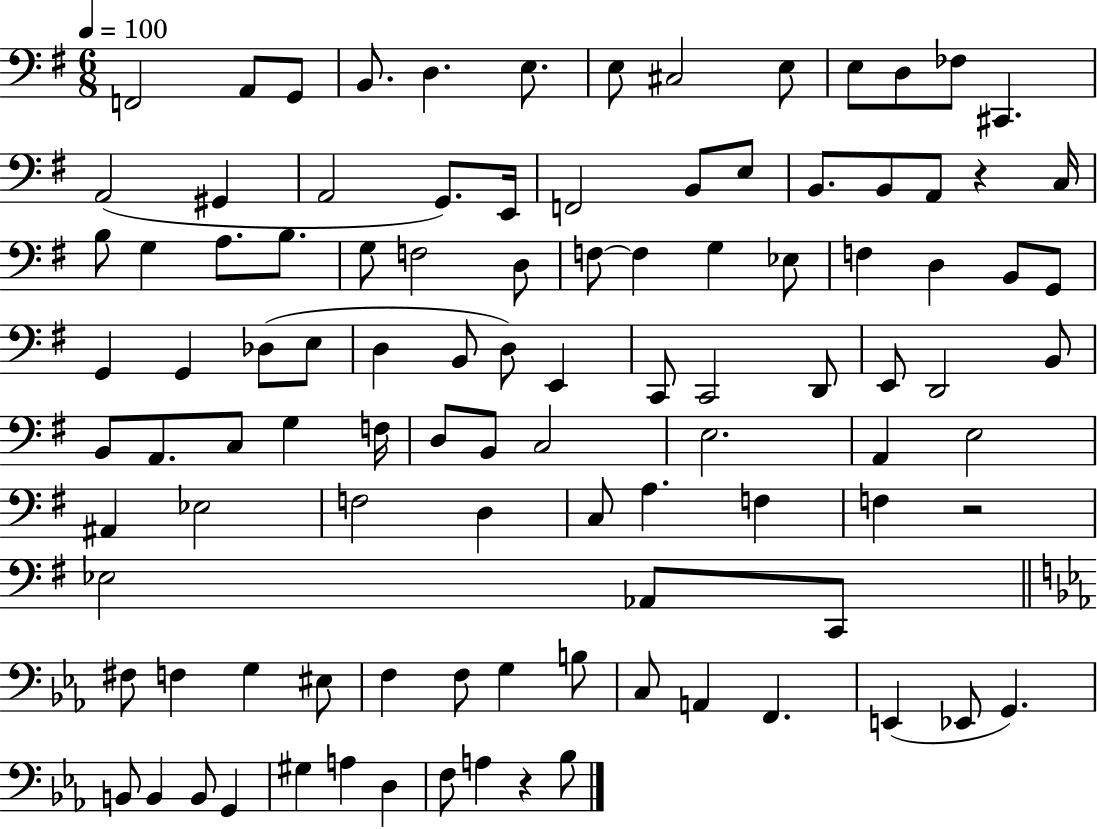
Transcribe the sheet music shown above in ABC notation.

X:1
T:
M:6/8
L:1/8
Q:1/4=100
K:G clef=bass
=F,,4 A,, G,, | B,,3/2 D,3 E,3/2 | E, ^C,4 E, | E, D, _F, ^C,,3 |
(A,,4 ^G,,2 | A,,4 G,,3/2) E,,/2 | =F,,4 B,, E, | B,,3/2 B,, A,, z2 C,/2 |
B, G,2 A,3/2 B,3/2 | G, =F,4 D, | =F,- =F,2 G,2 _E, | =F,2 D,2 B,, G,, |
G,,2 G,,2 (_D, E, | D,2 B,, D,) E,,2 | C,, C,,4 D,, | E,, D,,4 B,, |
B,, A,,3/2 C, G,2 =F,/2 | D, B,, C,4 | E,6 | A,,2 E,4 |
^A,,2 _E,4 | =F,4 D,2 | C, A,3 =F,2 | =F,2 z4 |
_E,4 _A,, C,, ||
K:Eb clef=bass
^F, =F,2 G,2 ^E, | F,2 F, G,2 =B, | C, =A,,2 F,,3 | (=E,,2 _E,, G,,3) |
=B,, =B,,2 =B,, G,,2 | ^G,2 =A,2 D,2 | F, =A,2 z2 B, |]